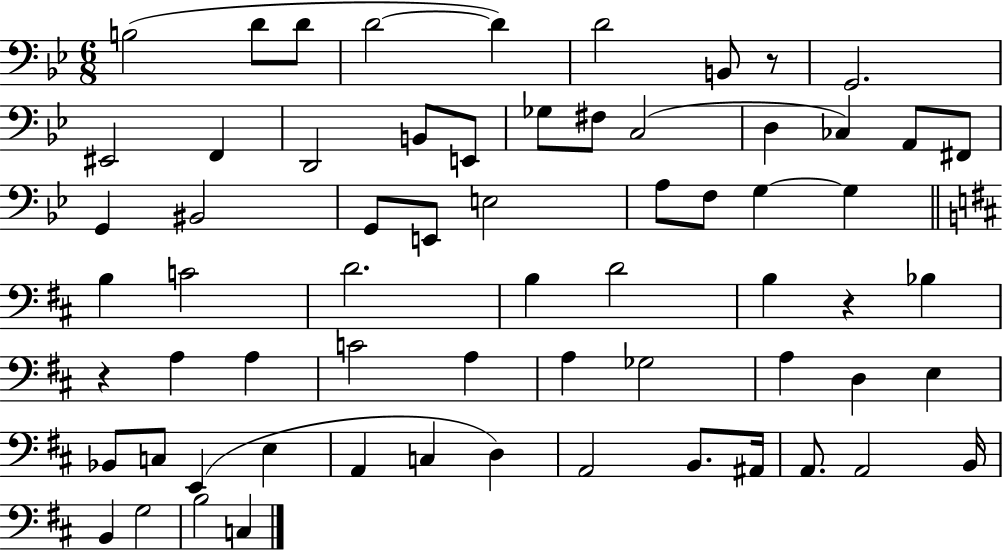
B3/h D4/e D4/e D4/h D4/q D4/h B2/e R/e G2/h. E#2/h F2/q D2/h B2/e E2/e Gb3/e F#3/e C3/h D3/q Cb3/q A2/e F#2/e G2/q B#2/h G2/e E2/e E3/h A3/e F3/e G3/q G3/q B3/q C4/h D4/h. B3/q D4/h B3/q R/q Bb3/q R/q A3/q A3/q C4/h A3/q A3/q Gb3/h A3/q D3/q E3/q Bb2/e C3/e E2/q E3/q A2/q C3/q D3/q A2/h B2/e. A#2/s A2/e. A2/h B2/s B2/q G3/h B3/h C3/q